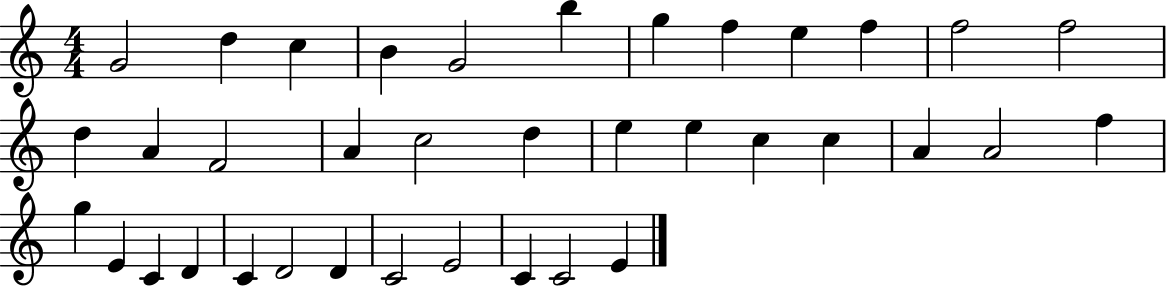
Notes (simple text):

G4/h D5/q C5/q B4/q G4/h B5/q G5/q F5/q E5/q F5/q F5/h F5/h D5/q A4/q F4/h A4/q C5/h D5/q E5/q E5/q C5/q C5/q A4/q A4/h F5/q G5/q E4/q C4/q D4/q C4/q D4/h D4/q C4/h E4/h C4/q C4/h E4/q